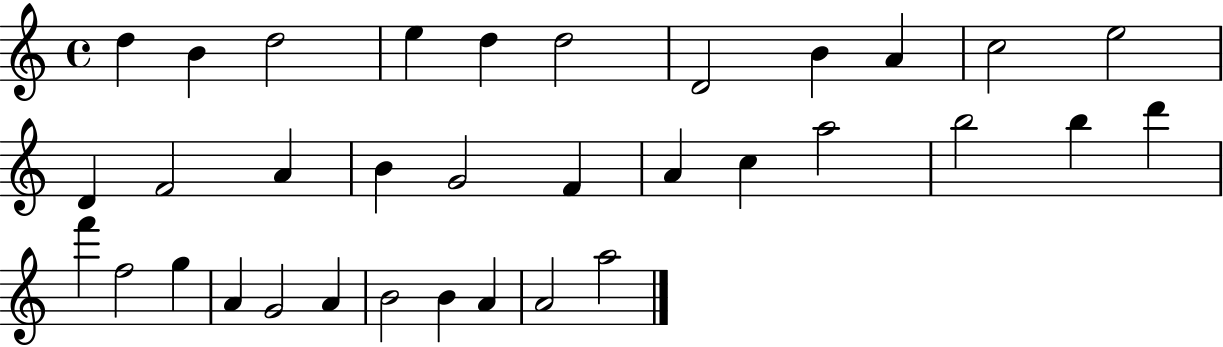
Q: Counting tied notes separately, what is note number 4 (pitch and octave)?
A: E5